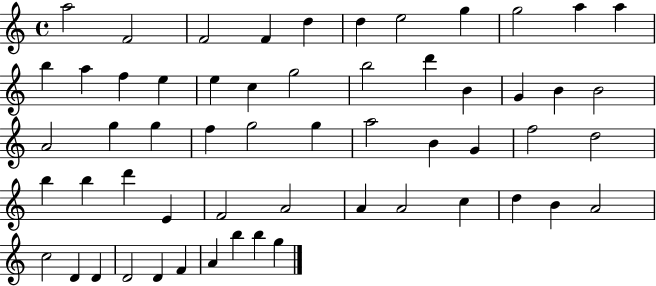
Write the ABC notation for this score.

X:1
T:
M:C
L:1/8
K:C
a4 F4 | F4 F2 d2 | d2 e4 g2 | g4 a2 a2 |
b2 a2 f2 e2 | e2 c2 g4 | b4 d'2 B2 | G2 B2 B4 |
A4 g2 g2 | f2 g4 g2 | a4 B2 G2 | f4 d4 |
b2 b2 d'2 E2 | F4 A4 | A2 A4 c2 | d2 B2 A4 |
c4 D2 D2 | D4 D2 F2 | A2 b2 b2 g2 |]